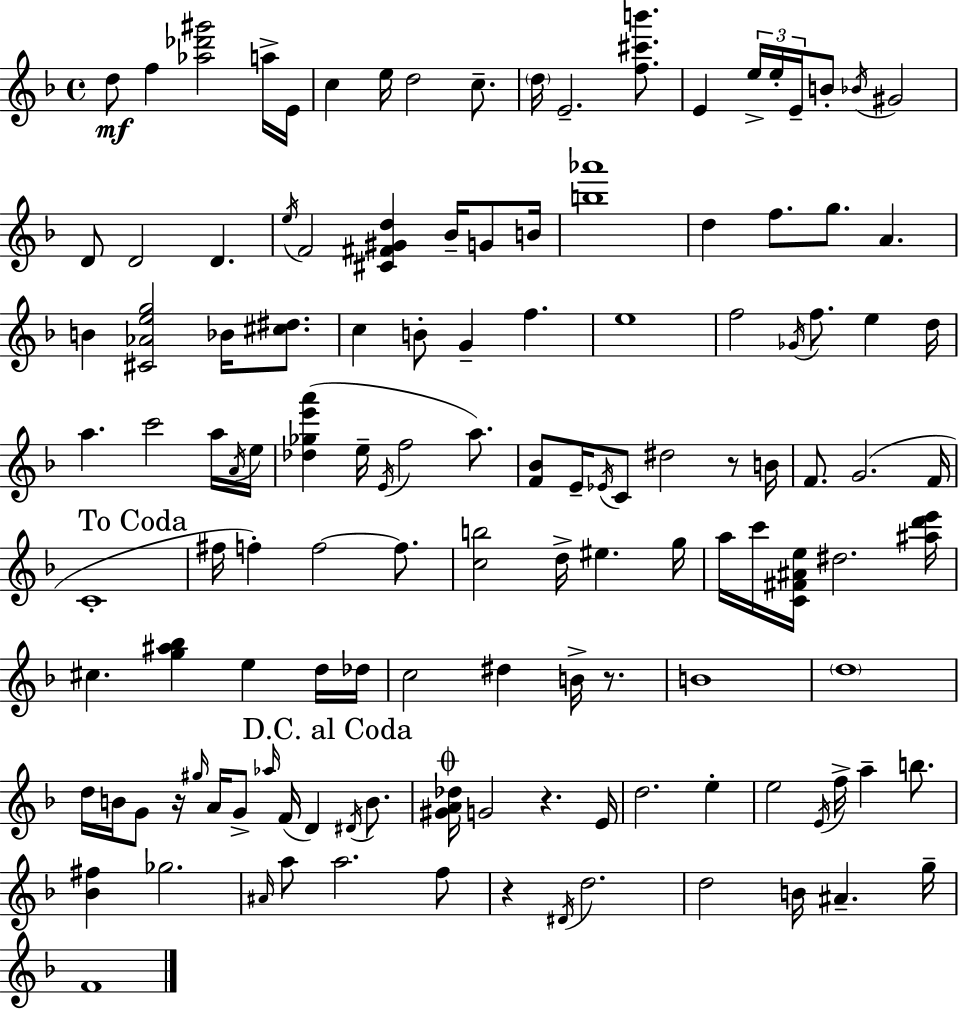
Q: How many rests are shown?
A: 5